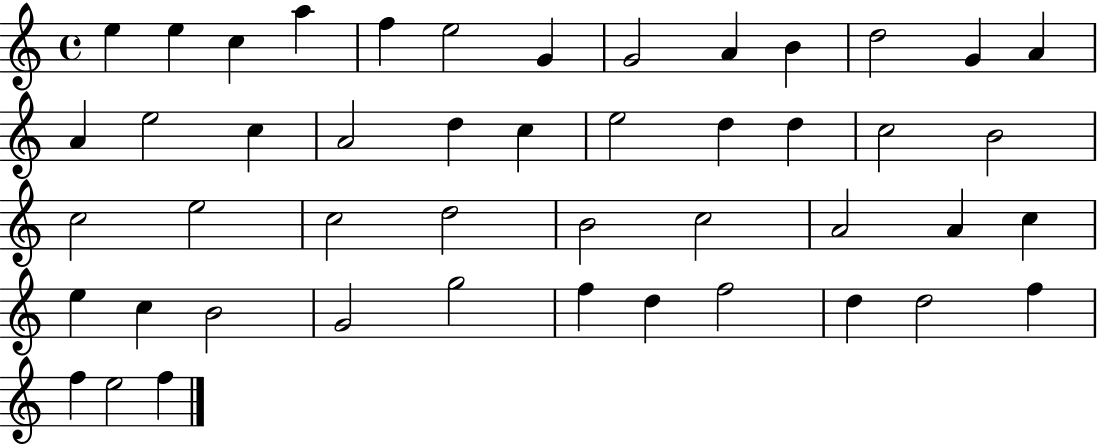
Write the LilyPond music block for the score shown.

{
  \clef treble
  \time 4/4
  \defaultTimeSignature
  \key c \major
  e''4 e''4 c''4 a''4 | f''4 e''2 g'4 | g'2 a'4 b'4 | d''2 g'4 a'4 | \break a'4 e''2 c''4 | a'2 d''4 c''4 | e''2 d''4 d''4 | c''2 b'2 | \break c''2 e''2 | c''2 d''2 | b'2 c''2 | a'2 a'4 c''4 | \break e''4 c''4 b'2 | g'2 g''2 | f''4 d''4 f''2 | d''4 d''2 f''4 | \break f''4 e''2 f''4 | \bar "|."
}